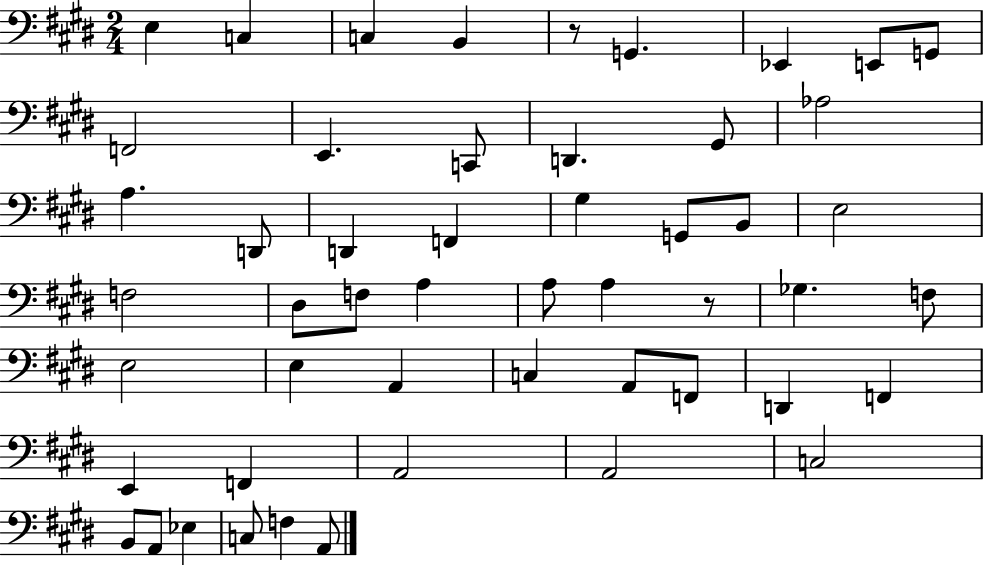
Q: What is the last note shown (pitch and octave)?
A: A2